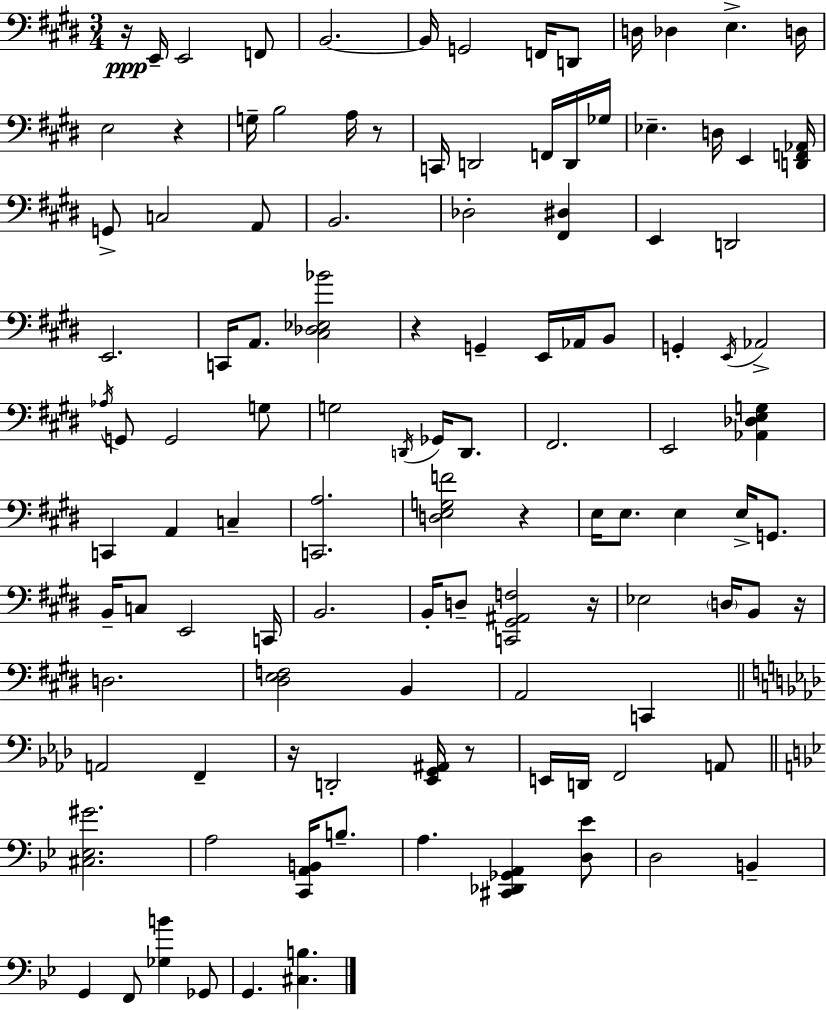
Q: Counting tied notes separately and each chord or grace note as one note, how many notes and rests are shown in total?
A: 113